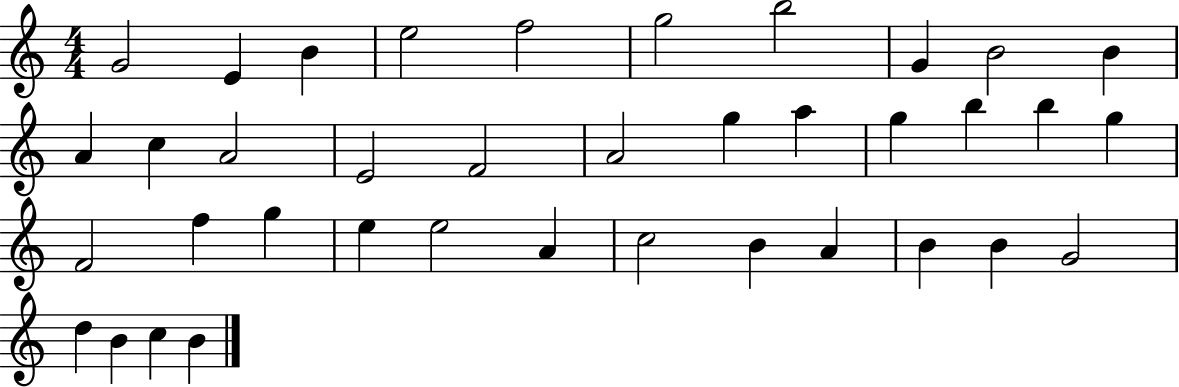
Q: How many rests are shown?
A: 0